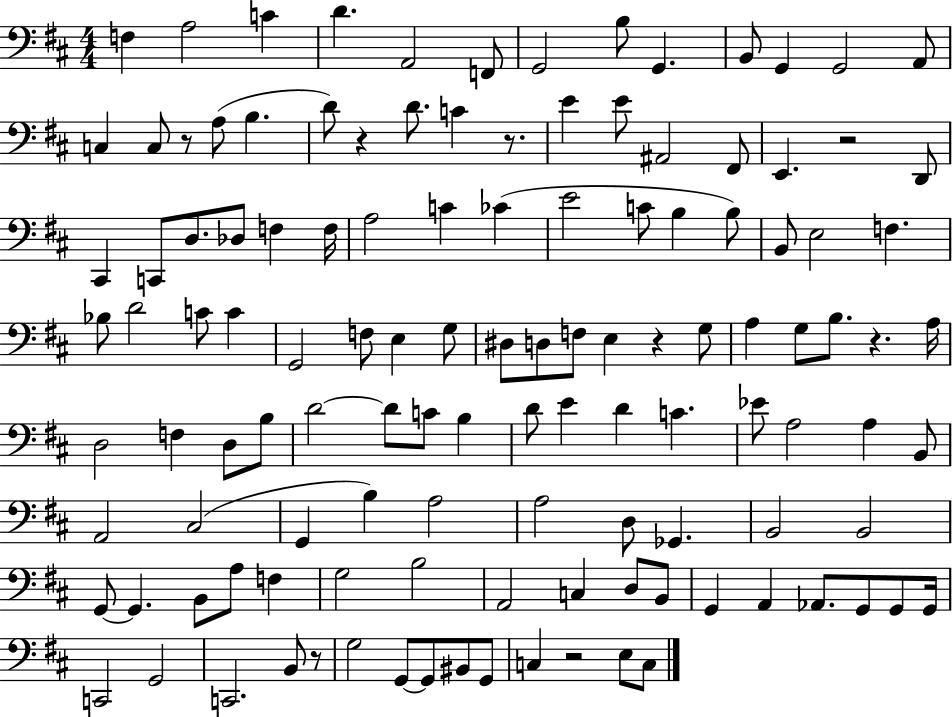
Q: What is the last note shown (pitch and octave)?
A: C3